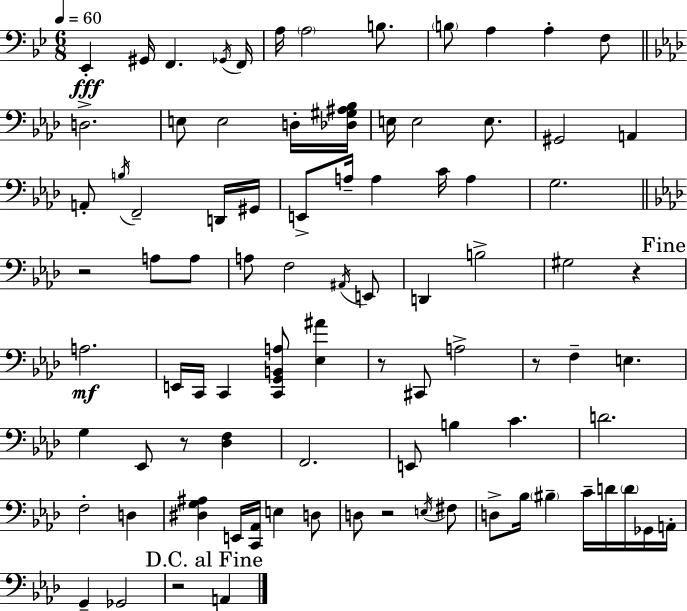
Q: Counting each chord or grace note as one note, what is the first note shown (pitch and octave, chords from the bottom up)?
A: Eb2